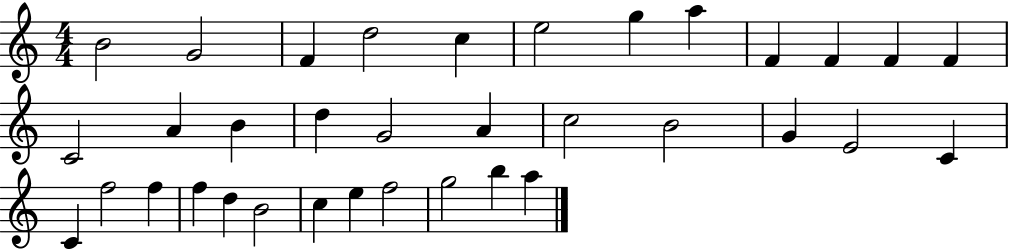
{
  \clef treble
  \numericTimeSignature
  \time 4/4
  \key c \major
  b'2 g'2 | f'4 d''2 c''4 | e''2 g''4 a''4 | f'4 f'4 f'4 f'4 | \break c'2 a'4 b'4 | d''4 g'2 a'4 | c''2 b'2 | g'4 e'2 c'4 | \break c'4 f''2 f''4 | f''4 d''4 b'2 | c''4 e''4 f''2 | g''2 b''4 a''4 | \break \bar "|."
}